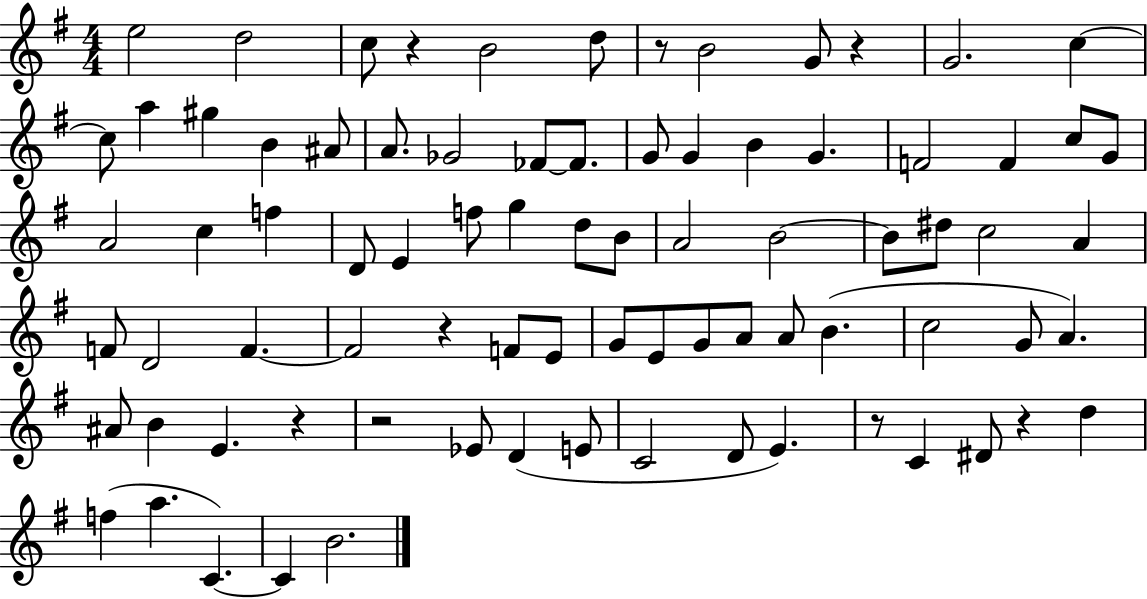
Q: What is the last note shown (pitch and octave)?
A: B4